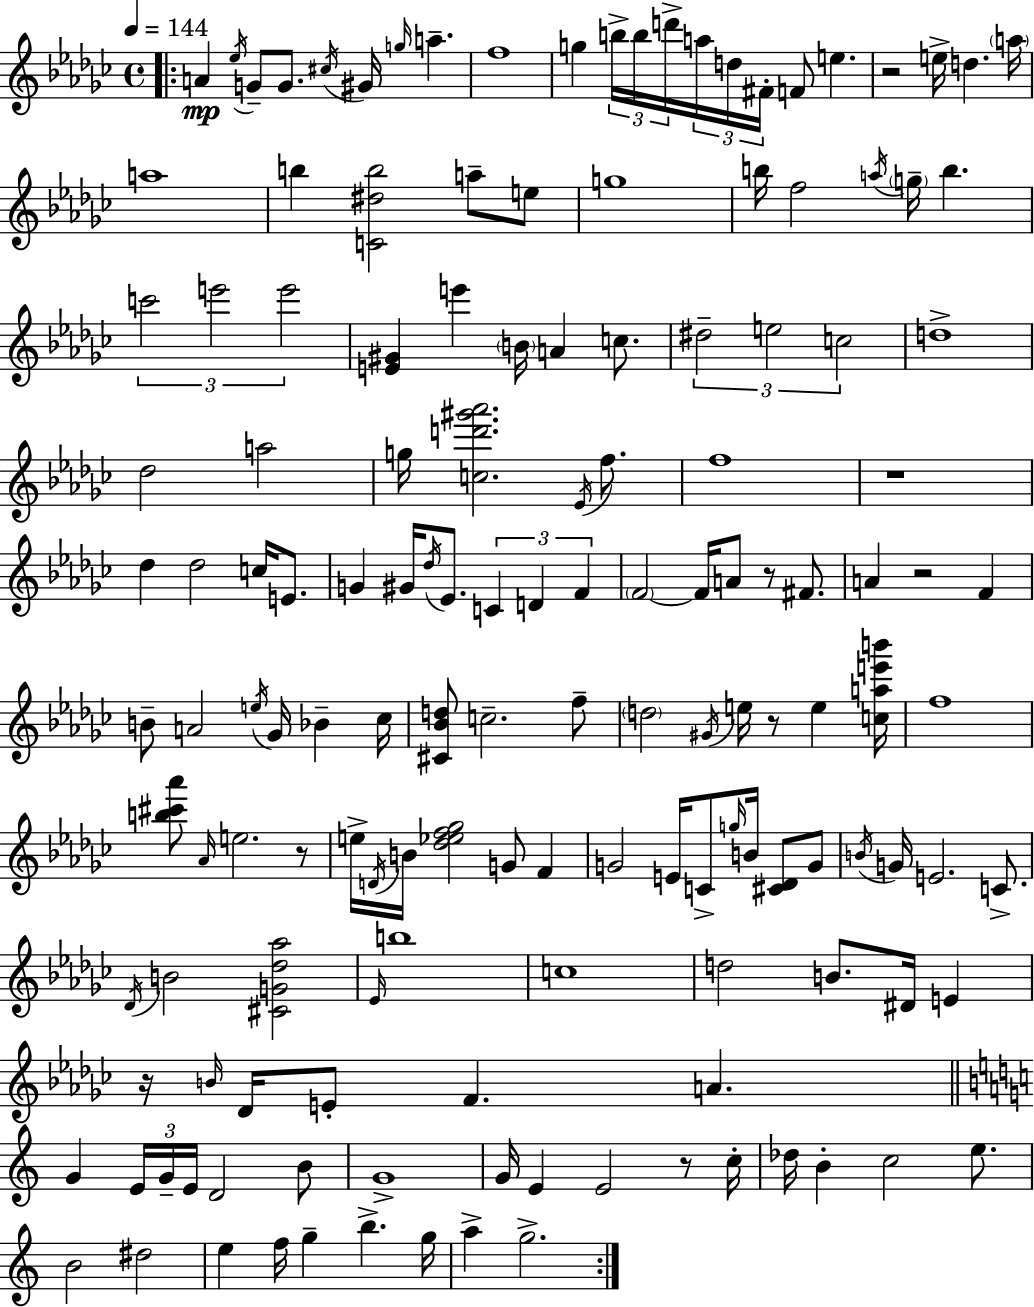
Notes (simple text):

A4/q {Eb5/s} G4/e G4/e. {C#5/s} G#4/s {G5/s} A5/q. F5/w G5/q 3(B5/s B5/s D6/s) 3(A5/s D5/s F#4/s) F4/e E5/q. R/h E5/s D5/q. A5/s A5/w B5/q [C4,D#5,B5]/h A5/e E5/e G5/w B5/s F5/h {A5/s} G5/s B5/q. 3(C6/h E6/h E6/h) [E4,G#4]/q E6/q B4/s A4/q C5/e. 3(D#5/h E5/h C5/h) D5/w Db5/h A5/h G5/s [C5,D6,G#6,Ab6]/h. {Eb4/s} F5/e. F5/w R/w Db5/q Db5/h C5/s E4/e. G4/q G#4/s {Db5/s} Eb4/e. 3(C4/q D4/q F4/q) F4/h F4/s A4/e R/e F#4/e. A4/q R/h F4/q B4/e A4/h {E5/s} Gb4/s Bb4/q Cb5/s [C#4,Bb4,D5]/e C5/h. F5/e D5/h {G#4/s} E5/s R/e E5/q [C5,A5,E6,B6]/s F5/w [B5,C#6,Ab6]/e {Ab4/s} E5/h. R/e E5/s {D4/s} B4/s [Db5,Eb5,F5,Gb5]/h G4/e F4/q G4/h E4/s C4/e {G5/s} B4/s [C#4,Db4]/e G4/e {B4/s} G4/s E4/h. C4/e. {Db4/s} B4/h [C#4,G4,Db5,Ab5]/h {Eb4/s} B5/w C5/w D5/h B4/e. D#4/s E4/q R/s {B4/s} Db4/s E4/e F4/q. A4/q. G4/q 3(E4/s G4/s E4/s) D4/h B4/e G4/w G4/s E4/q E4/h R/e C5/s Db5/s B4/q C5/h E5/e. B4/h D#5/h E5/q F5/s G5/q B5/q. G5/s A5/q G5/h.